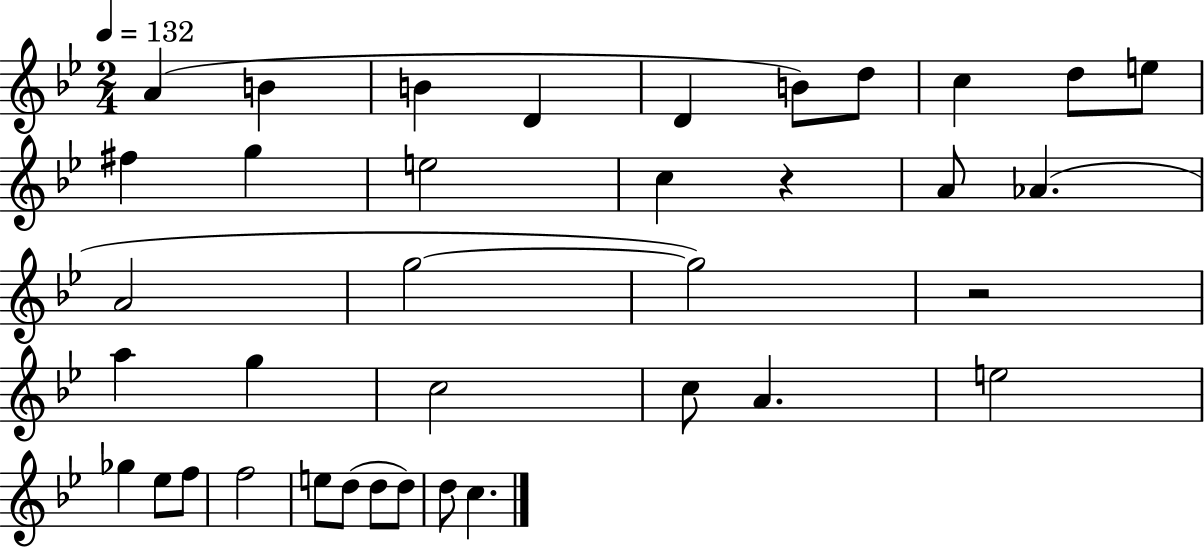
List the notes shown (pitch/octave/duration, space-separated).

A4/q B4/q B4/q D4/q D4/q B4/e D5/e C5/q D5/e E5/e F#5/q G5/q E5/h C5/q R/q A4/e Ab4/q. A4/h G5/h G5/h R/h A5/q G5/q C5/h C5/e A4/q. E5/h Gb5/q Eb5/e F5/e F5/h E5/e D5/e D5/e D5/e D5/e C5/q.